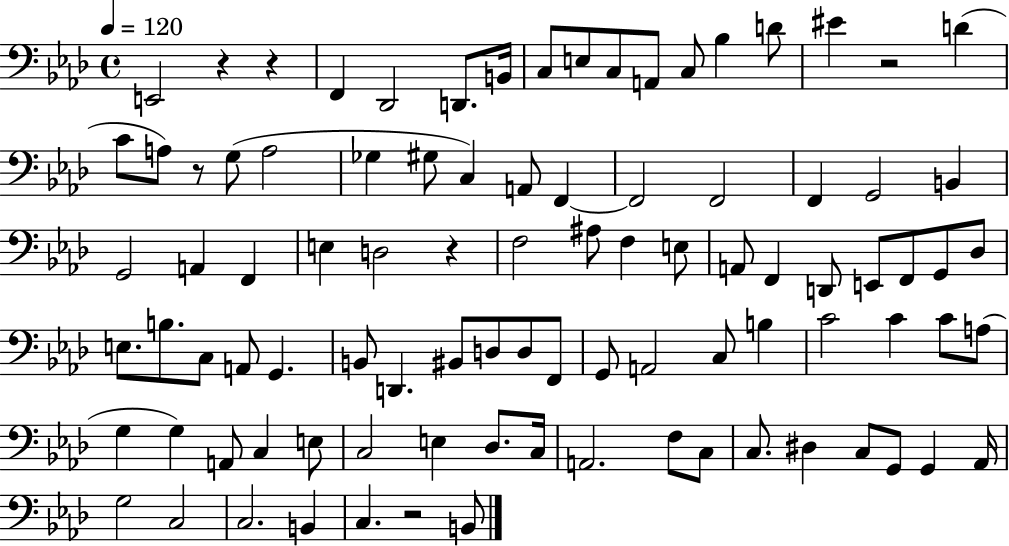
X:1
T:
M:C
L:1/8
Q:1/4=120
K:Ab clef=bass
=E,,4 z2 z2 | F,,2 D,,4 =D,,3/2 =B,,/2 | C, =E, C, =A,, C, B,2 =D | ^E2 z4 (=D2 |
C =A,) z (G, =A,4 | _G,2 ^G, C,2) =A,, F,,2- | F,,4 F,,4 | F,,2 G,,4 =B,,2 |
G,,4 =A,,2 F,,2 | =E,2 =D,4 z2 | F,4 ^A, F,2 =E, | =A,, F,,2 =D,, =E,, F,, G,, _D, |
=E,3/2 =B,3/2 C, =A,, G,,3 | =B,, =D,,3 ^B,, =D, =D, F,, | G,, =A,,4 C, =B,2 | C4 C2 C (=A, |
G,2 G,2) =A,, C,2 =E, | C,4 =E,2 D,3/2 C,/2 | =A,,6 F, C, | C,3/2 ^D,2 C, G,, G,,2 A,,/2 |
G,4 C,4 | C,6 =B,,2 | C,3 z4 =B,, |]